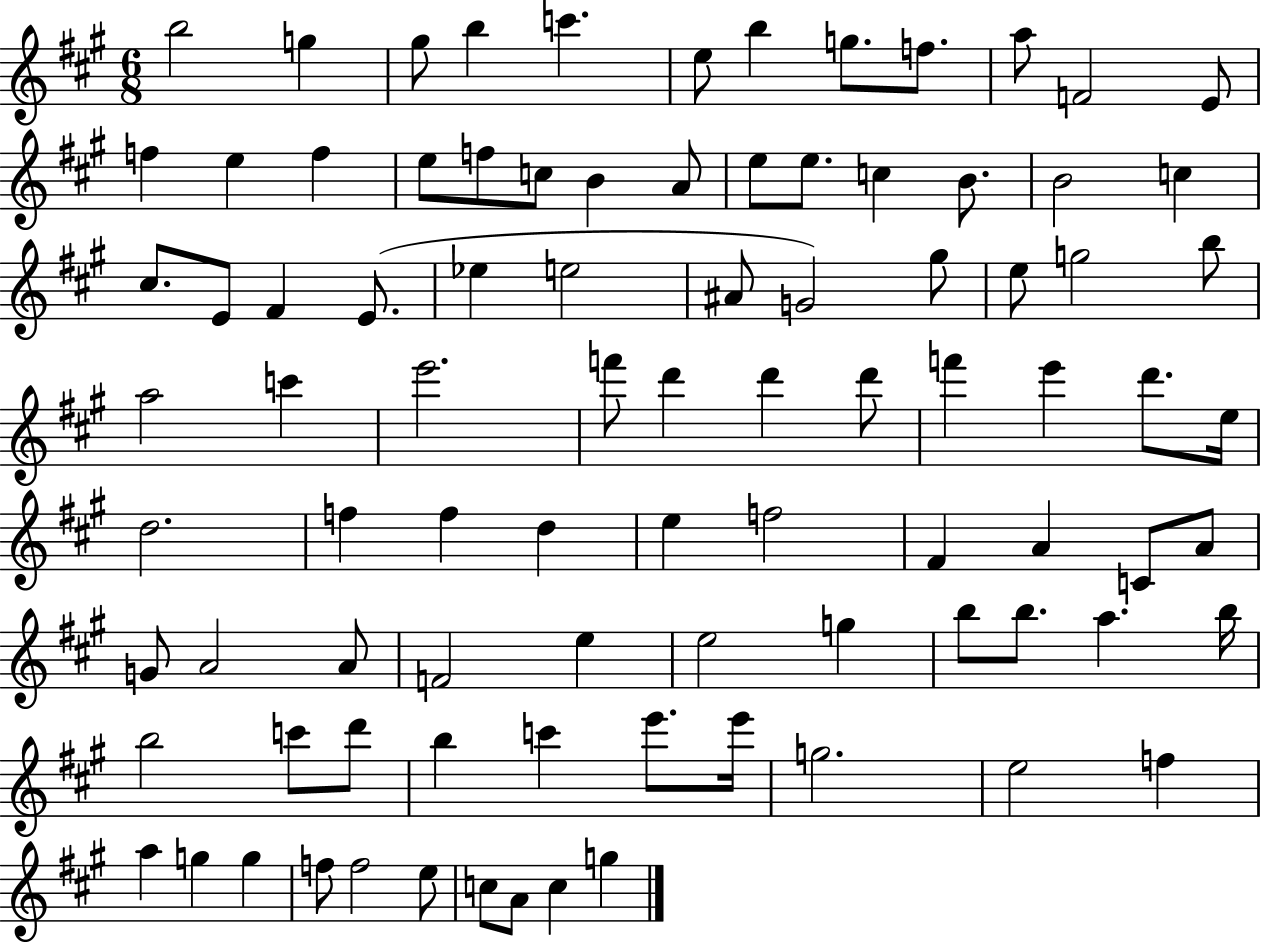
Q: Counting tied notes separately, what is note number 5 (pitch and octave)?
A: C6